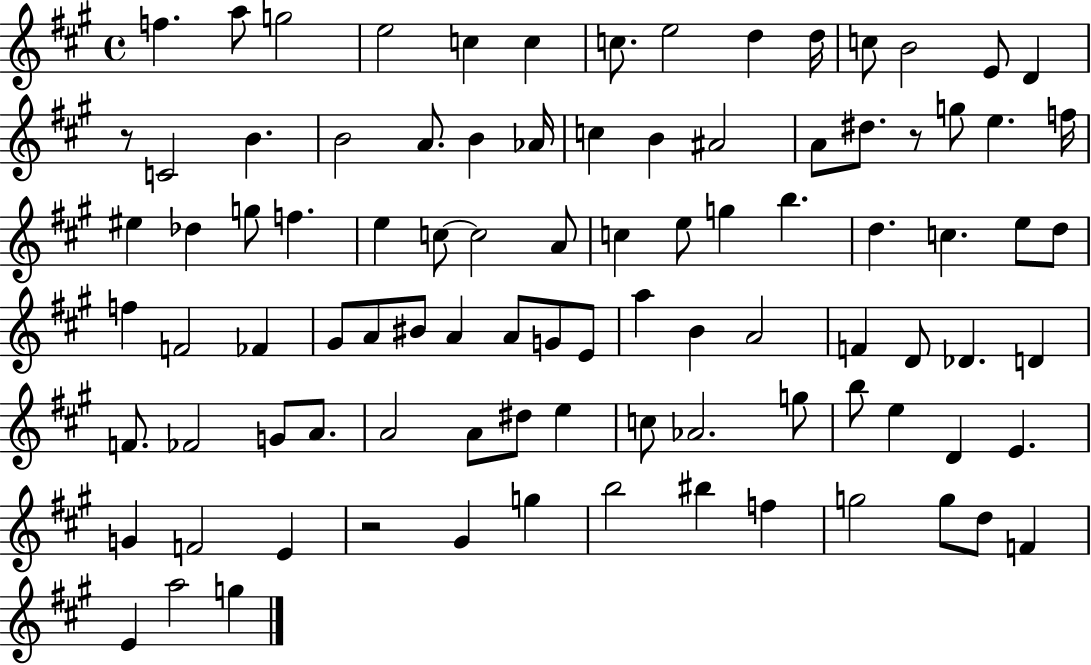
F5/q. A5/e G5/h E5/h C5/q C5/q C5/e. E5/h D5/q D5/s C5/e B4/h E4/e D4/q R/e C4/h B4/q. B4/h A4/e. B4/q Ab4/s C5/q B4/q A#4/h A4/e D#5/e. R/e G5/e E5/q. F5/s E#5/q Db5/q G5/e F5/q. E5/q C5/e C5/h A4/e C5/q E5/e G5/q B5/q. D5/q. C5/q. E5/e D5/e F5/q F4/h Fb4/q G#4/e A4/e B#4/e A4/q A4/e G4/e E4/e A5/q B4/q A4/h F4/q D4/e Db4/q. D4/q F4/e. Fb4/h G4/e A4/e. A4/h A4/e D#5/e E5/q C5/e Ab4/h. G5/e B5/e E5/q D4/q E4/q. G4/q F4/h E4/q R/h G#4/q G5/q B5/h B#5/q F5/q G5/h G5/e D5/e F4/q E4/q A5/h G5/q